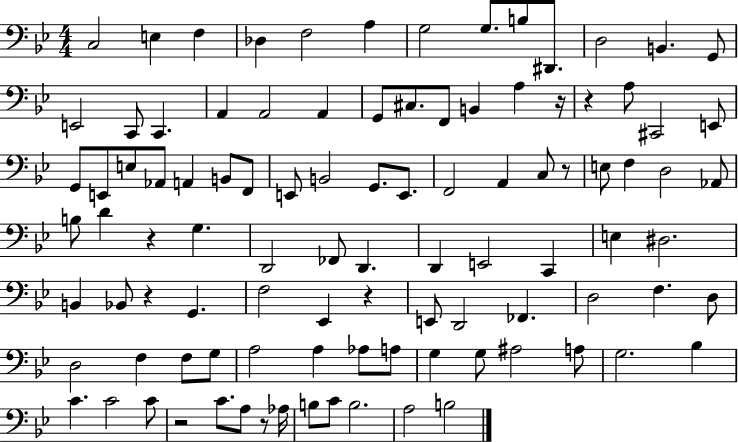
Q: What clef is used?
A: bass